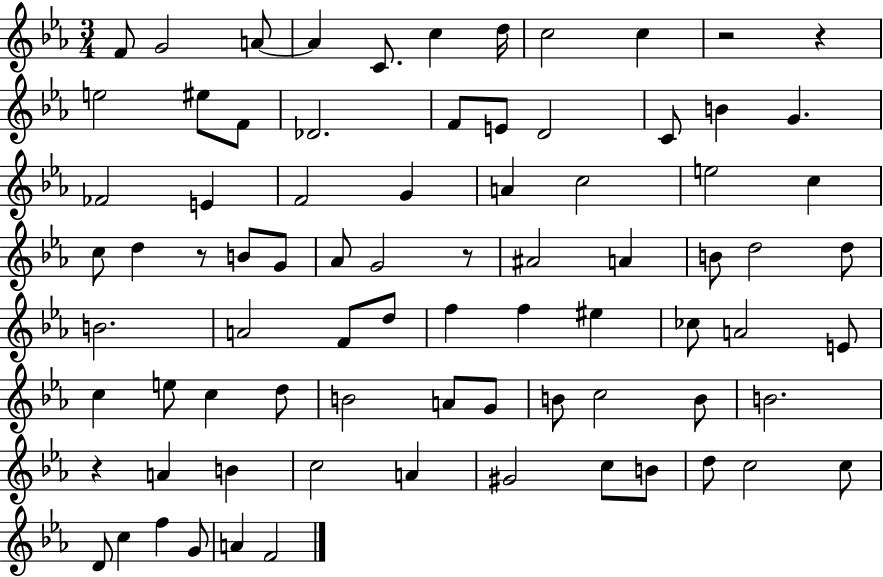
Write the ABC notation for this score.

X:1
T:
M:3/4
L:1/8
K:Eb
F G4 =A- | =A2 C3/2 c2 d/2 | c4 c2 | z4 z2 |
=e4 ^e F | _D6 | F =E D4 | C =B2 G3 |
_F4 =E2 | F4 G2 | =A2 c4 | =e4 c2 |
c d2 z =B G | A G4 z | ^A4 =A2 | =B d4 d |
=B6 | =A4 F d | f2 f2 ^e2 | _c =A4 =E |
c2 =e c2 d | =B4 =A G | =B c4 =B | =B6 |
z2 =A2 =B2 | c4 =A2 | ^G4 c =B | d c4 c |
D c2 f2 G | =A2 F4 |]